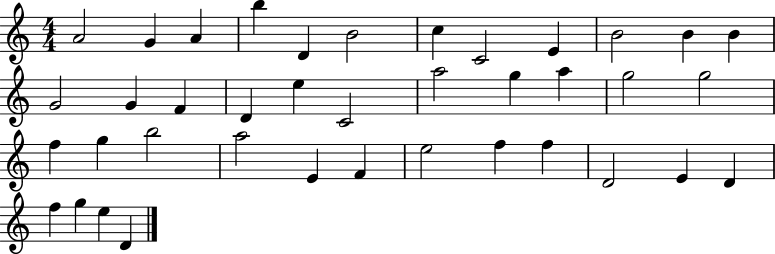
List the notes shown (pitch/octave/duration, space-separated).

A4/h G4/q A4/q B5/q D4/q B4/h C5/q C4/h E4/q B4/h B4/q B4/q G4/h G4/q F4/q D4/q E5/q C4/h A5/h G5/q A5/q G5/h G5/h F5/q G5/q B5/h A5/h E4/q F4/q E5/h F5/q F5/q D4/h E4/q D4/q F5/q G5/q E5/q D4/q